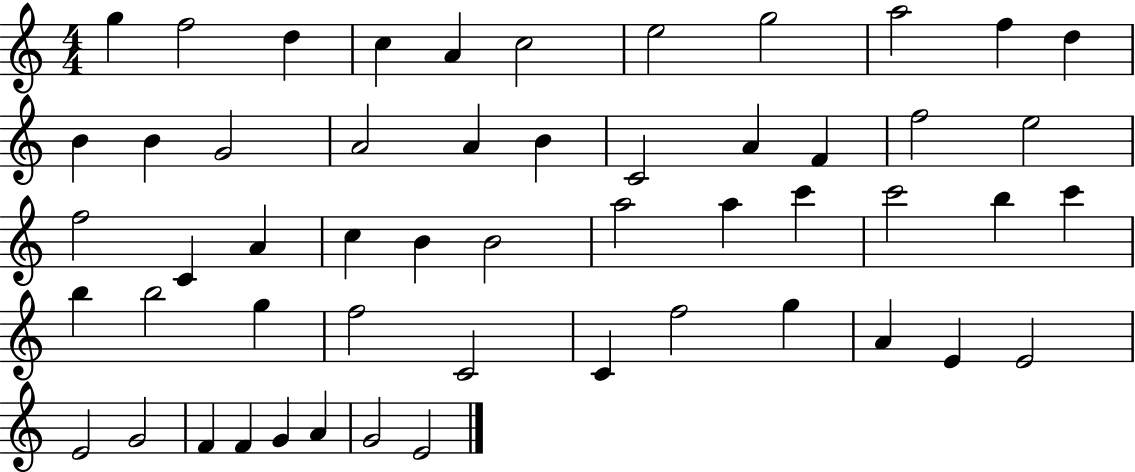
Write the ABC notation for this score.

X:1
T:
M:4/4
L:1/8
K:C
g2 f4 d2 | c2 A2 c4 | e4 g4 | a4 f2 d2 |
B2 B2 G4 | A4 A2 B2 | C4 A2 F2 | f4 e4 |
f4 C2 A2 | c2 B2 B4 | a4 a2 c'2 | c'4 b2 c'2 |
b2 b4 g2 | f4 C4 | C2 f4 g2 | A2 E2 E4 |
E4 G4 | F2 F2 G2 A2 | G4 E4 |]